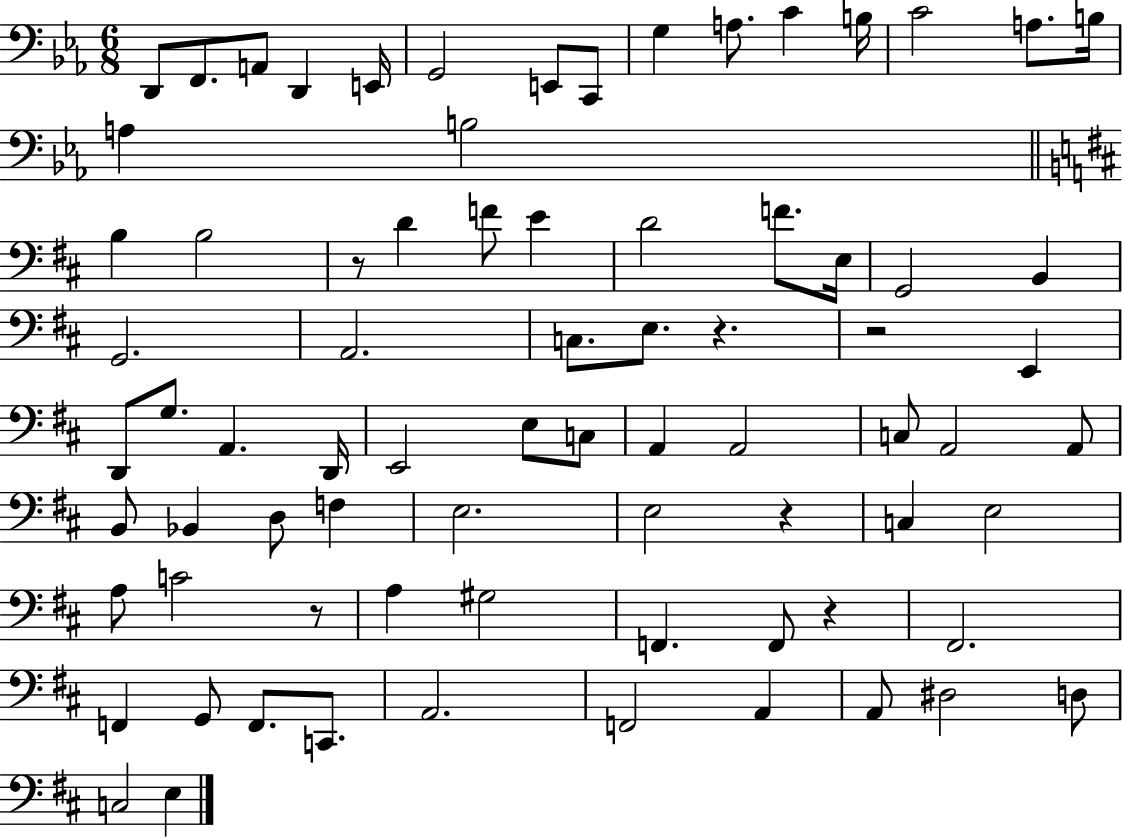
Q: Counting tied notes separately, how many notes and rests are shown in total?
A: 77